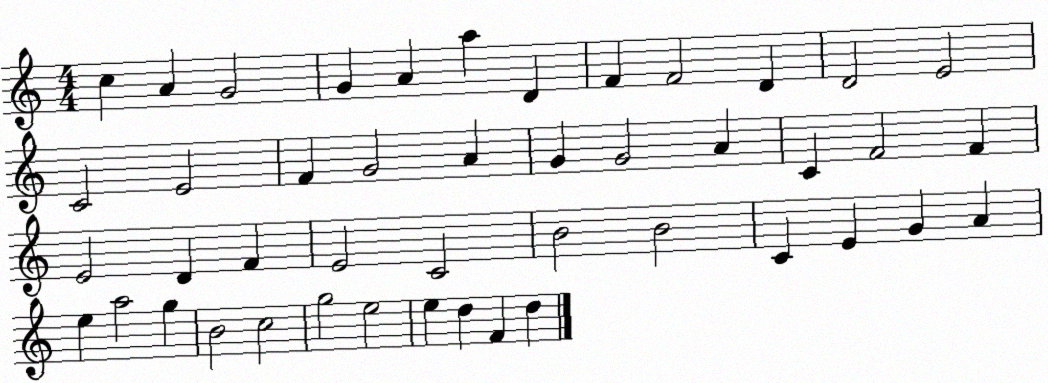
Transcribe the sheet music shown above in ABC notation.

X:1
T:
M:4/4
L:1/8
K:C
c2 A2 G4 | G2 A2 a2 D2 | F2 F4 D2 | D4 E4 |
C4 E4 | F2 G4 A2 | G2 G4 A2 | C2 F4 F2 |
E4 D2 F2 | E4 C4 | B4 B4 | C2 E2 G2 A2 |
e2 a4 g2 | B4 c4 | g4 e4 | e2 d2 F2 d2 |]